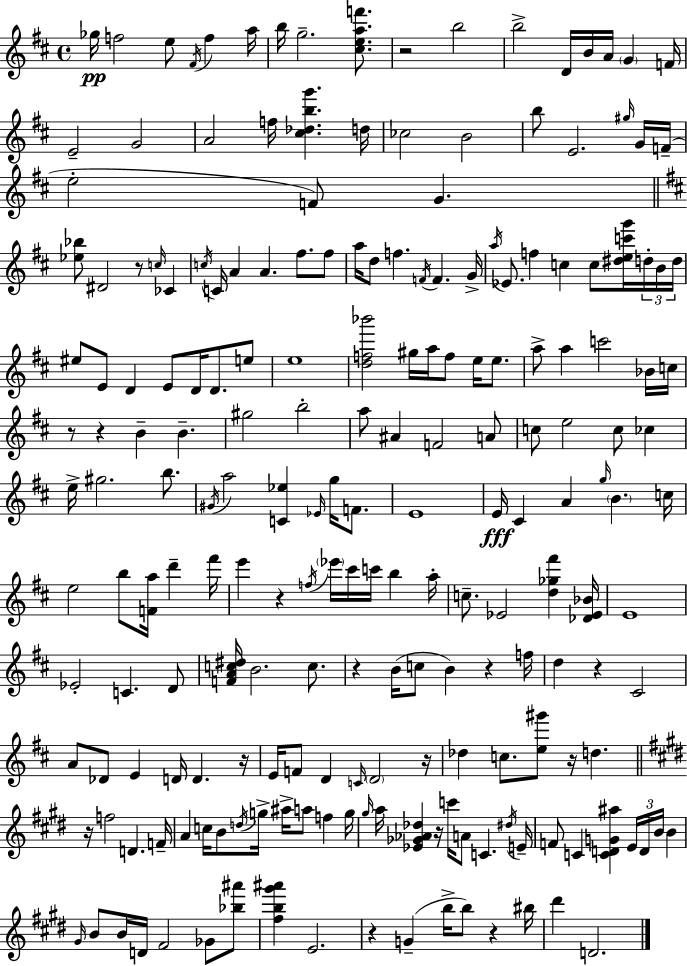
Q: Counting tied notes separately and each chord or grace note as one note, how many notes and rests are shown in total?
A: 204